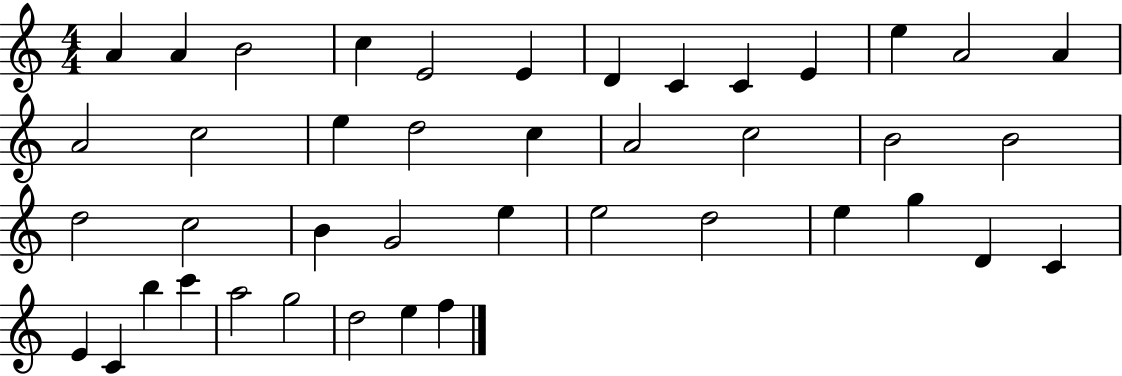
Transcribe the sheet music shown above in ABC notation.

X:1
T:
M:4/4
L:1/8
K:C
A2 A2 B4 | c2 E4 E2 | D2 C2 C2 E2 | e2 A4 A2 |
A4 c4 | e2 d4 c2 | A4 c4 | B4 B4 |
d4 c4 | B2 G4 e2 | e4 d4 | e2 g2 D2 C2 |
E2 C2 b2 c'2 | a4 g4 | d4 e2 f2 |]